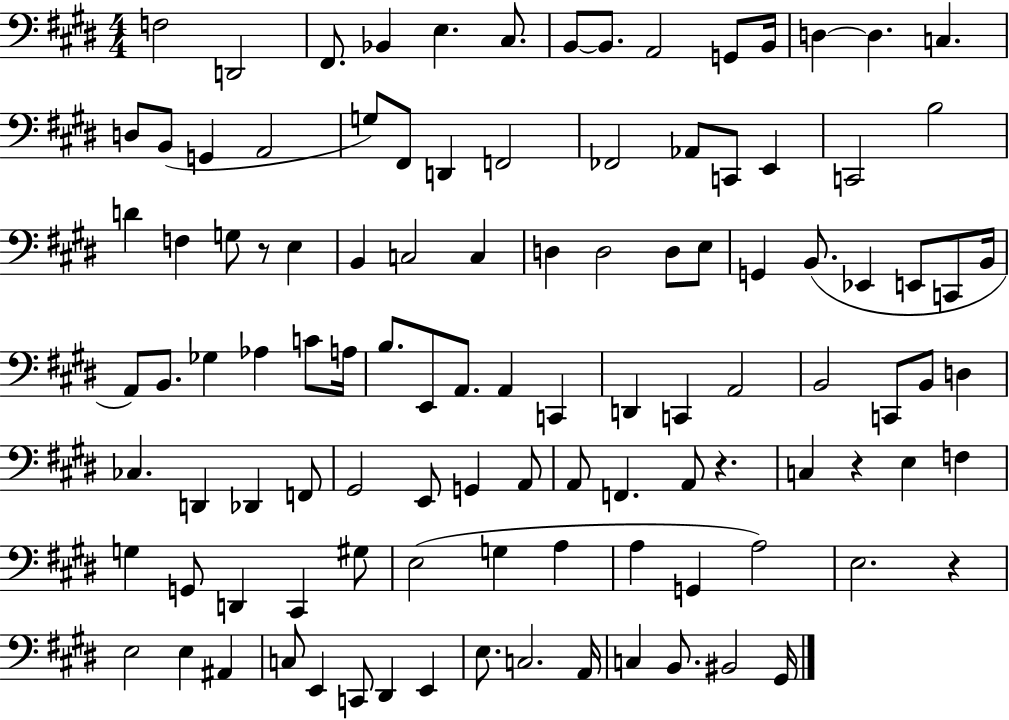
X:1
T:
M:4/4
L:1/8
K:E clef=bass
=F,4 =D,,4 | F,,3/2 _B,,2 E,3 C,3/2 | B,,- B,,3/2 A,,4 =G,, B,,/2 | =D,2- =D,3 =C,3 |
=D, (B,, =G,,2 A,,4 | =G,) F,, =D,,2 =F,,4 | _F,,4 _A,, =C,, E,,2 | =C,,4 B,4 |
=D2 =F,2 =G, z E,2 | B,,2 =C,4 =C,2 | =D,2 =D,4 =D, E, | =G,,2 (B,,3/2 _E,,2 =E,, =C,, B,,/2 |
A,,) B,,3/2 _G,2 _A,2 =C =A,/2 | B,3/2 E,, A,,3/2 A,,2 =C,,2 | =D,,2 =C,,2 A,,4 | B,,4 =C,, B,, =D,2 |
_C,3 =D,,2 _D,,2 =F,, | G,,4 E,, =G,,2 A,, | A,, =F,,3 A,, z3 | =C,2 z2 E,2 =F,2 |
=G,2 =G,, =D,,2 C,,2 ^G, | (E,4 =G,2 A,2 | A,2 =G,,2 A,4) | E,6 z2 |
E,4 E,2 ^A,,2 | =C, E,,2 =C,, D,,2 E,,2 | E,3/2 =C,6 A,,/2 | =C,2 B,,3/2 ^B,,4 G,,/2 |]